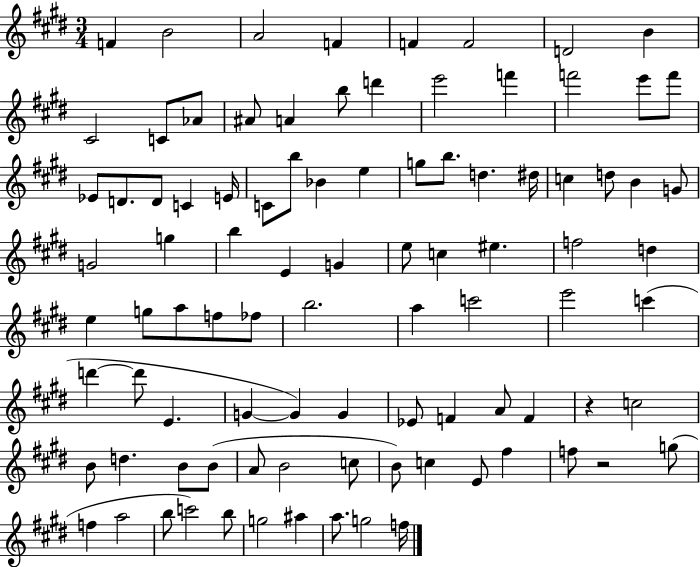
{
  \clef treble
  \numericTimeSignature
  \time 3/4
  \key e \major
  f'4 b'2 | a'2 f'4 | f'4 f'2 | d'2 b'4 | \break cis'2 c'8 aes'8 | ais'8 a'4 b''8 d'''4 | e'''2 f'''4 | f'''2 e'''8 f'''8 | \break ees'8 d'8. d'8 c'4 e'16 | c'8 b''8 bes'4 e''4 | g''8 b''8. d''4. dis''16 | c''4 d''8 b'4 g'8 | \break g'2 g''4 | b''4 e'4 g'4 | e''8 c''4 eis''4. | f''2 d''4 | \break e''4 g''8 a''8 f''8 fes''8 | b''2. | a''4 c'''2 | e'''2 c'''4( | \break d'''4~ d'''8 e'4. | g'4~ g'4) g'4 | ees'8 f'4 a'8 f'4 | r4 c''2 | \break b'8 d''4. b'8 b'8( | a'8 b'2 c''8 | b'8) c''4 e'8 fis''4 | f''8 r2 g''8( | \break f''4 a''2 | b''8 c'''2) b''8 | g''2 ais''4 | a''8. g''2 f''16 | \break \bar "|."
}